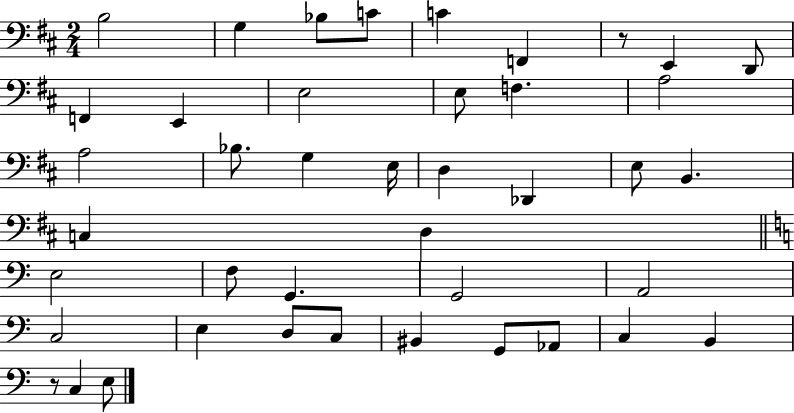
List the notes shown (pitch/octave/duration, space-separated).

B3/h G3/q Bb3/e C4/e C4/q F2/q R/e E2/q D2/e F2/q E2/q E3/h E3/e F3/q. A3/h A3/h Bb3/e. G3/q E3/s D3/q Db2/q E3/e B2/q. C3/q D3/q E3/h F3/e G2/q. G2/h A2/h C3/h E3/q D3/e C3/e B#2/q G2/e Ab2/e C3/q B2/q R/e C3/q E3/e